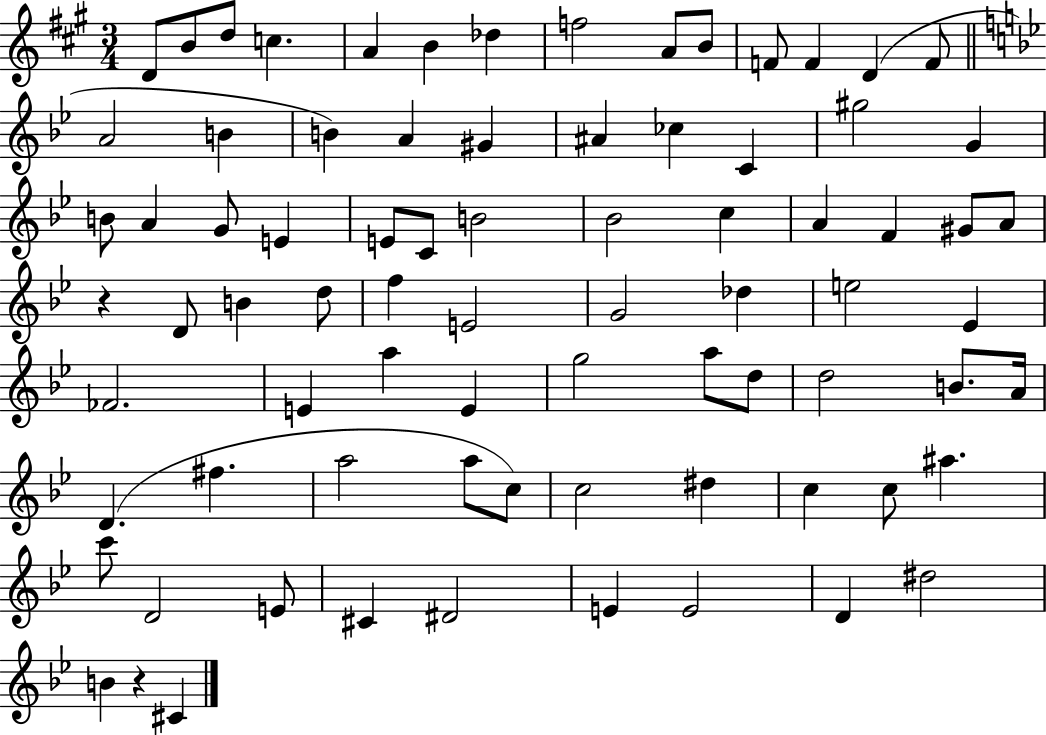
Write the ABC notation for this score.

X:1
T:
M:3/4
L:1/8
K:A
D B d =c3 | A2 B2 _d2 | =f4 A B | =F =F2 (D2 =F ||
K:Bb
A4 =B2 | =B2) A2 ^G2 | ^A2 _c2 =C2 | ^g4 =G2 |
=B A2 G =E2 | =E C =B4 | B4 c2 | A2 F2 ^G A |
z2 D =B2 d | f2 =E4 | G4 _d2 | =e4 _E2 |
_F6 | =E2 a2 =E2 | g4 a d | d4 =B3/2 A/2 |
(D3 ^f3 | a4 a c) | c4 ^d2 | c2 c ^a3 |
c' D4 =E | ^C2 ^D4 | =E2 =E4 | D2 ^d4 |
=B2 z2 ^C2 |]